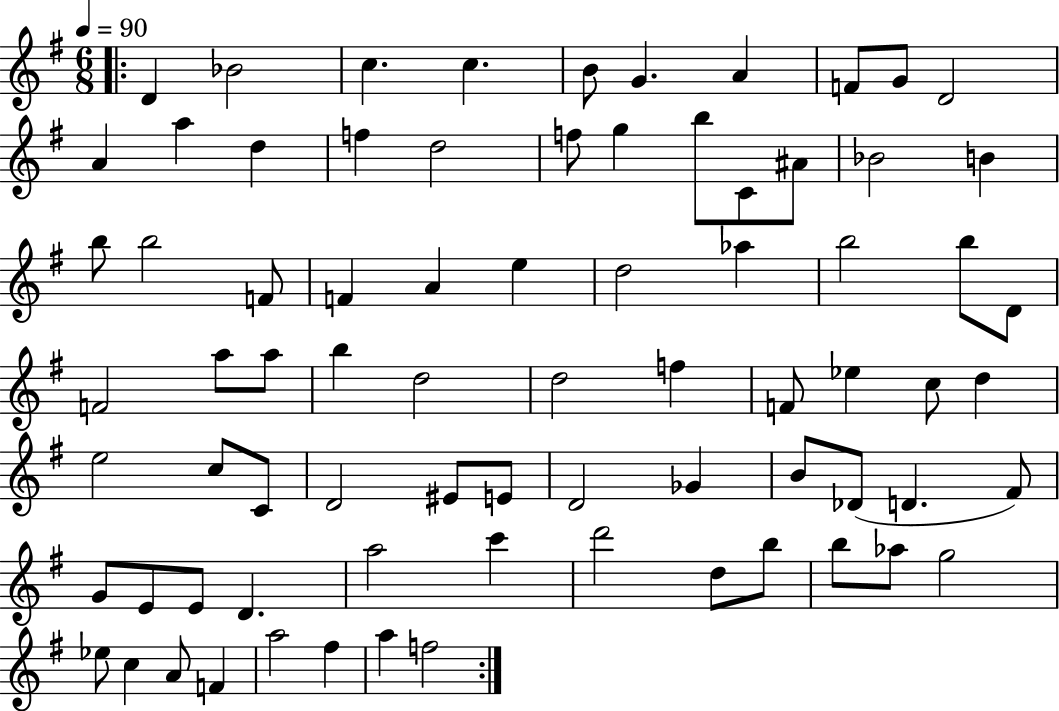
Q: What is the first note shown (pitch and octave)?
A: D4